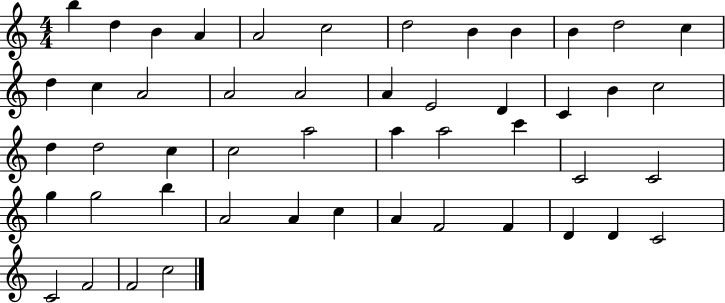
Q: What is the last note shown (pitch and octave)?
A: C5